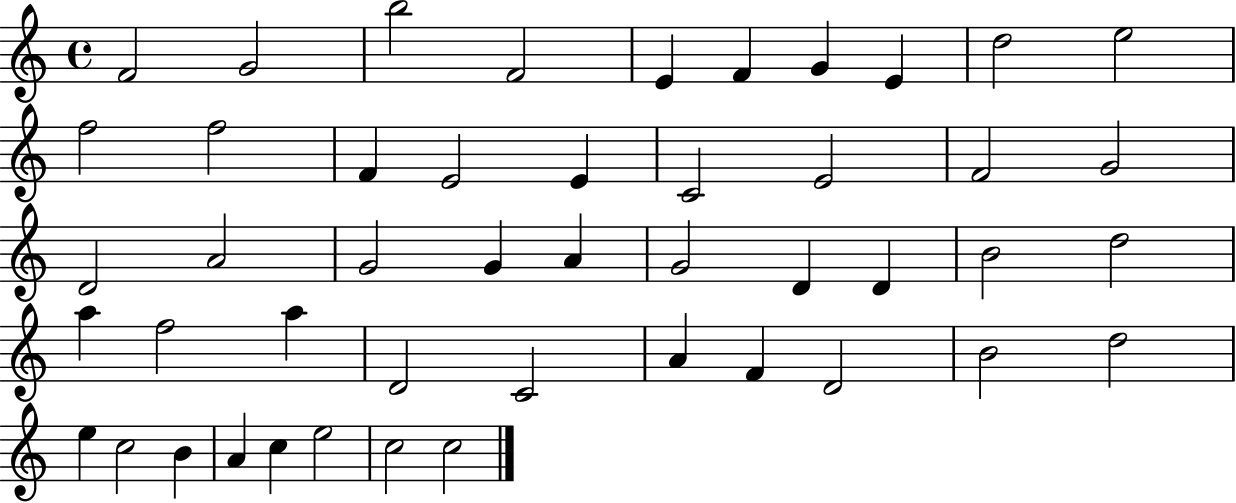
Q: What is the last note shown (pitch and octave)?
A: C5